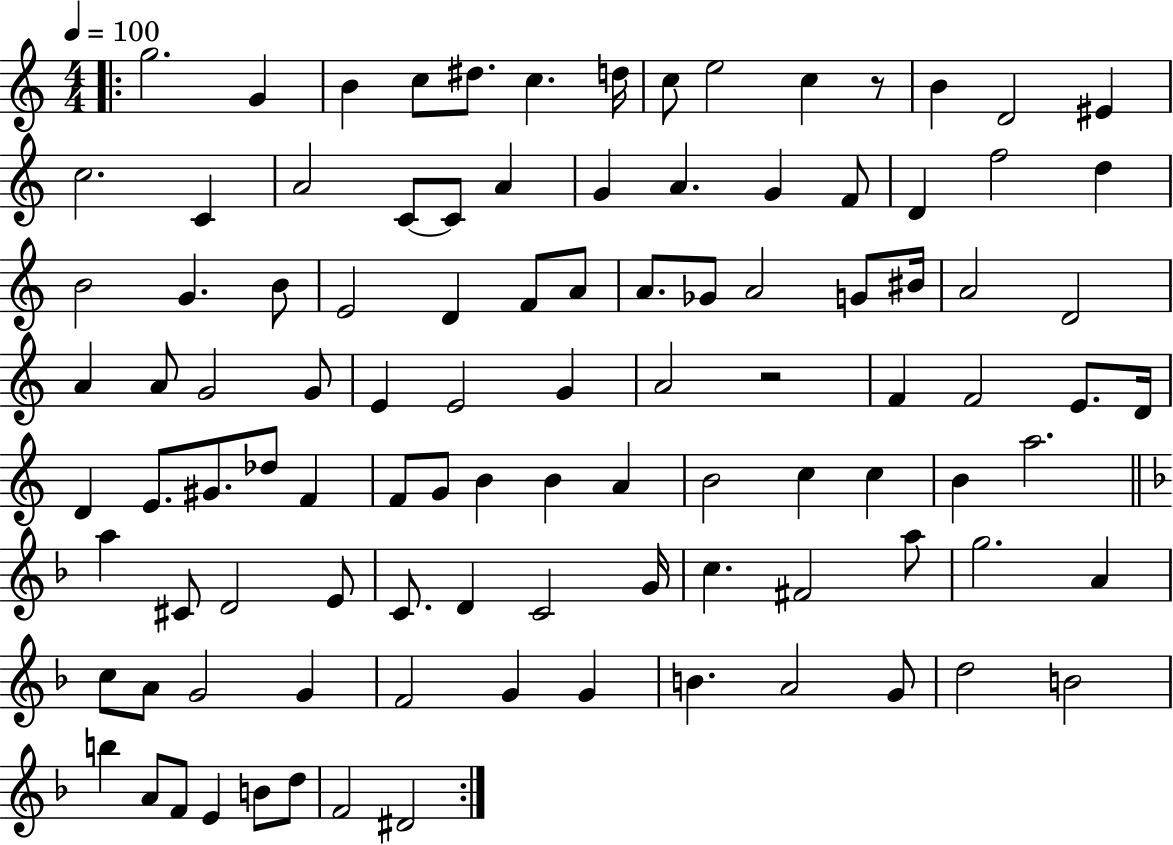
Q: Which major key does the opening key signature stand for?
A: C major